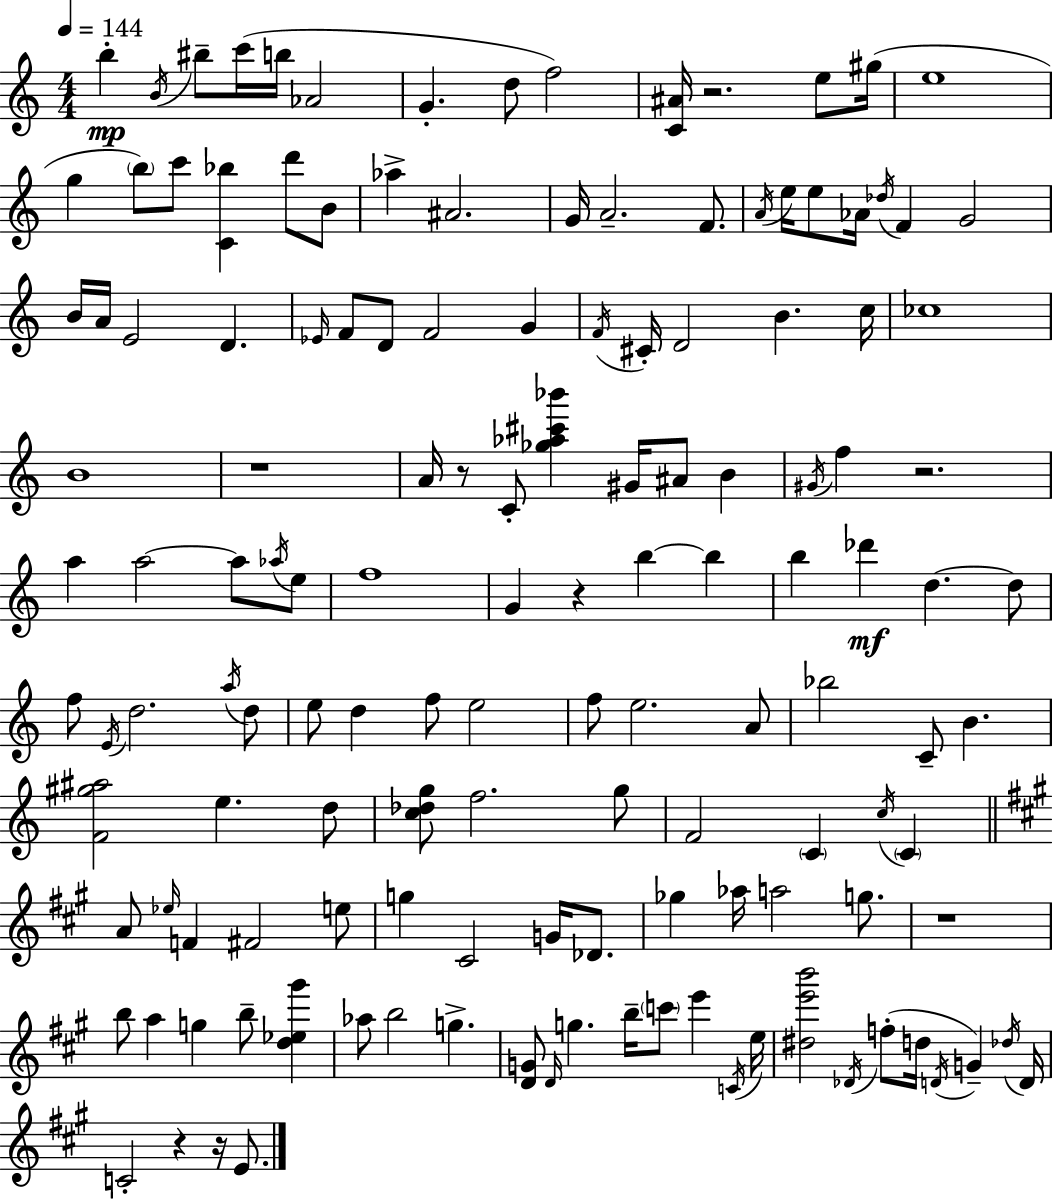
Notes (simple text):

B5/q {B4/s} B#5/e C6/s B5/s Ab4/h G4/q. D5/e F5/h [C4,A#4]/s R/h. E5/e G#5/s E5/w G5/q B5/e C6/e [C4,Bb5]/q D6/e B4/e Ab5/q A#4/h. G4/s A4/h. F4/e. {A4/s} E5/s E5/e Ab4/s {Db5/s} F4/q G4/h B4/s A4/s E4/h D4/q. {Eb4/s} F4/e D4/e F4/h G4/q {F4/s} C#4/s D4/h B4/q. C5/s Cb5/w B4/w R/w A4/s R/e C4/e [Gb5,Ab5,C#6,Bb6]/q G#4/s A#4/e B4/q {G#4/s} F5/q R/h. A5/q A5/h A5/e {Ab5/s} E5/e F5/w G4/q R/q B5/q B5/q B5/q Db6/q D5/q. D5/e F5/e {E4/s} D5/h. {A5/s} D5/e E5/e D5/q F5/e E5/h F5/e E5/h. A4/e Bb5/h C4/e B4/q. [F4,G#5,A#5]/h E5/q. D5/e [C5,Db5,G5]/e F5/h. G5/e F4/h C4/q {C5/s} C4/q A4/e {Eb5/s} F4/q F#4/h E5/e G5/q C#4/h G4/s Db4/e. Gb5/q Ab5/s A5/h G5/e. R/w B5/e A5/q G5/q B5/e [D5,Eb5,G#6]/q Ab5/e B5/h G5/q. [D4,G4]/e {D4/s} G5/q. B5/s C6/e E6/q {C4/s} E5/s [D#5,E6,B6]/h {Db4/s} F5/e D5/s {D4/s} G4/q {Db5/s} D4/s C4/h R/q R/s E4/e.